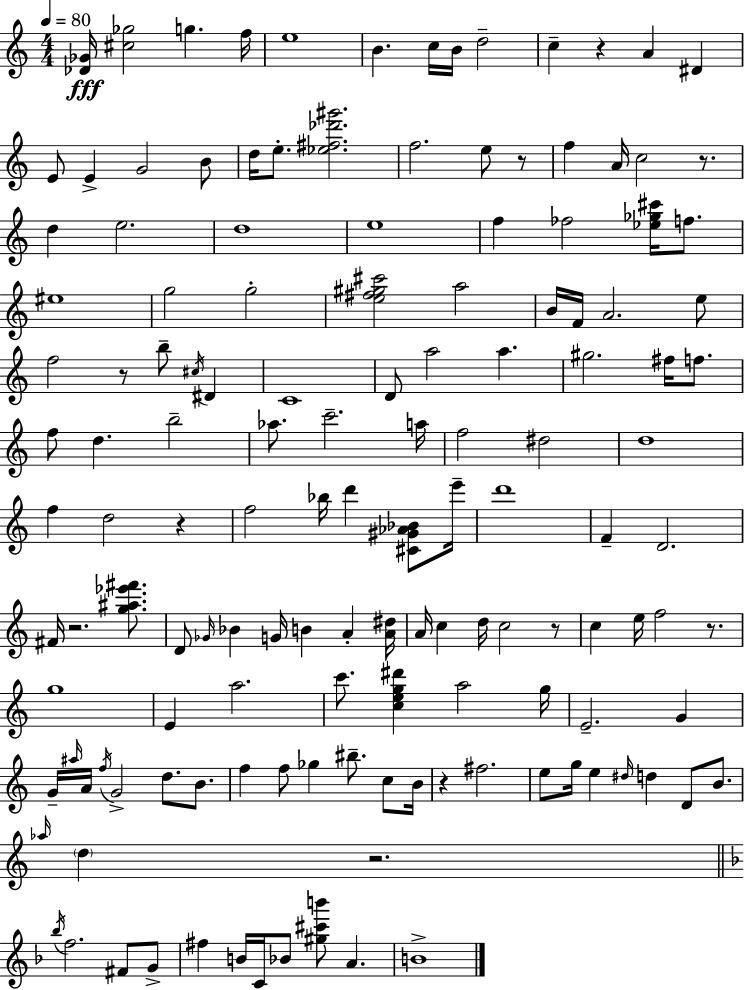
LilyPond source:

{
  \clef treble
  \numericTimeSignature
  \time 4/4
  \key a \minor
  \tempo 4 = 80
  <des' ges'>16\fff <cis'' ges''>2 g''4. f''16 | e''1 | b'4. c''16 b'16 d''2-- | c''4-- r4 a'4 dis'4 | \break e'8 e'4-> g'2 b'8 | d''16 e''8.-. <ees'' fis'' des''' gis'''>2. | f''2. e''8 r8 | f''4 a'16 c''2 r8. | \break d''4 e''2. | d''1 | e''1 | f''4 fes''2 <ees'' ges'' cis'''>16 f''8. | \break eis''1 | g''2 g''2-. | <e'' fis'' gis'' cis'''>2 a''2 | b'16 f'16 a'2. e''8 | \break f''2 r8 b''8-- \acciaccatura { cis''16 } dis'4 | c'1 | d'8 a''2 a''4. | gis''2. fis''16 f''8. | \break f''8 d''4. b''2-- | aes''8. c'''2.-- a''16 | f''2 dis''2 | d''1 | \break f''4 d''2 r4 | f''2 bes''16 d'''4 <cis' gis' aes' bes'>8 e'''16-- | d'''1 | f'4-- d'2. | \break fis'16 r2. <g'' ais'' ees''' fis'''>8. | d'8 \grace { ges'16 } bes'4 g'16 b'4 a'4-. <a' dis''>16 | a'16 c''4 d''16 c''2 r8 | c''4 e''16 f''2 r8. | \break g''1 | e'4 a''2. | c'''8. <c'' e'' g'' dis'''>4 a''2 g''16 | e'2.-- g'4 | \break g'16-- \grace { ais''16 } a'16 \acciaccatura { f''16 } g'2-> d''8. b'8. | f''4 f''8 ges''4 bis''8.-- c''8 b'16 | r4 fis''2. | e''8 g''16 e''4 \grace { dis''16 } d''4 d'8 b'8. | \break \grace { aes''16 } \parenthesize d''4 r2. | \bar "||" \break \key f \major \acciaccatura { bes''16 } f''2. fis'8 g'8-> | fis''4 b'16 c'16 bes'8 <gis'' cis''' b'''>8 a'4. | b'1-> | \bar "|."
}